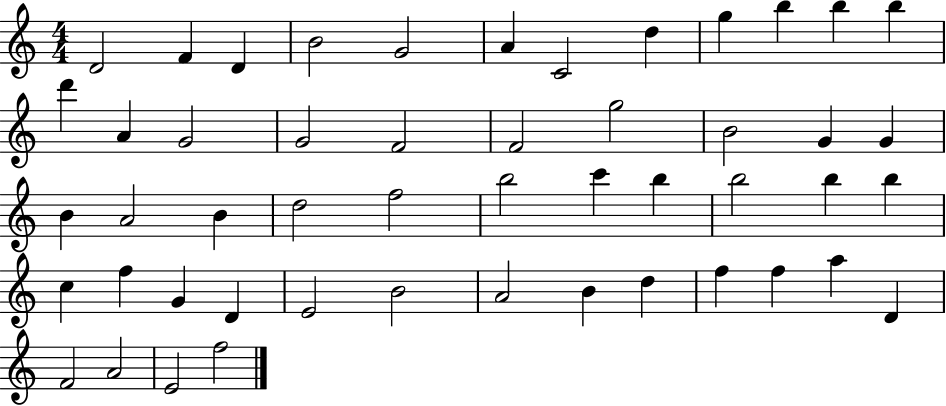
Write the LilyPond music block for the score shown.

{
  \clef treble
  \numericTimeSignature
  \time 4/4
  \key c \major
  d'2 f'4 d'4 | b'2 g'2 | a'4 c'2 d''4 | g''4 b''4 b''4 b''4 | \break d'''4 a'4 g'2 | g'2 f'2 | f'2 g''2 | b'2 g'4 g'4 | \break b'4 a'2 b'4 | d''2 f''2 | b''2 c'''4 b''4 | b''2 b''4 b''4 | \break c''4 f''4 g'4 d'4 | e'2 b'2 | a'2 b'4 d''4 | f''4 f''4 a''4 d'4 | \break f'2 a'2 | e'2 f''2 | \bar "|."
}